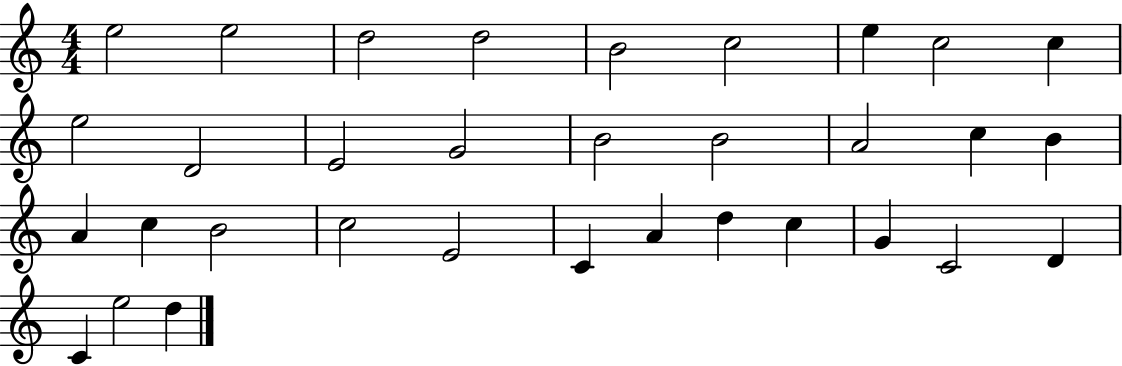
E5/h E5/h D5/h D5/h B4/h C5/h E5/q C5/h C5/q E5/h D4/h E4/h G4/h B4/h B4/h A4/h C5/q B4/q A4/q C5/q B4/h C5/h E4/h C4/q A4/q D5/q C5/q G4/q C4/h D4/q C4/q E5/h D5/q